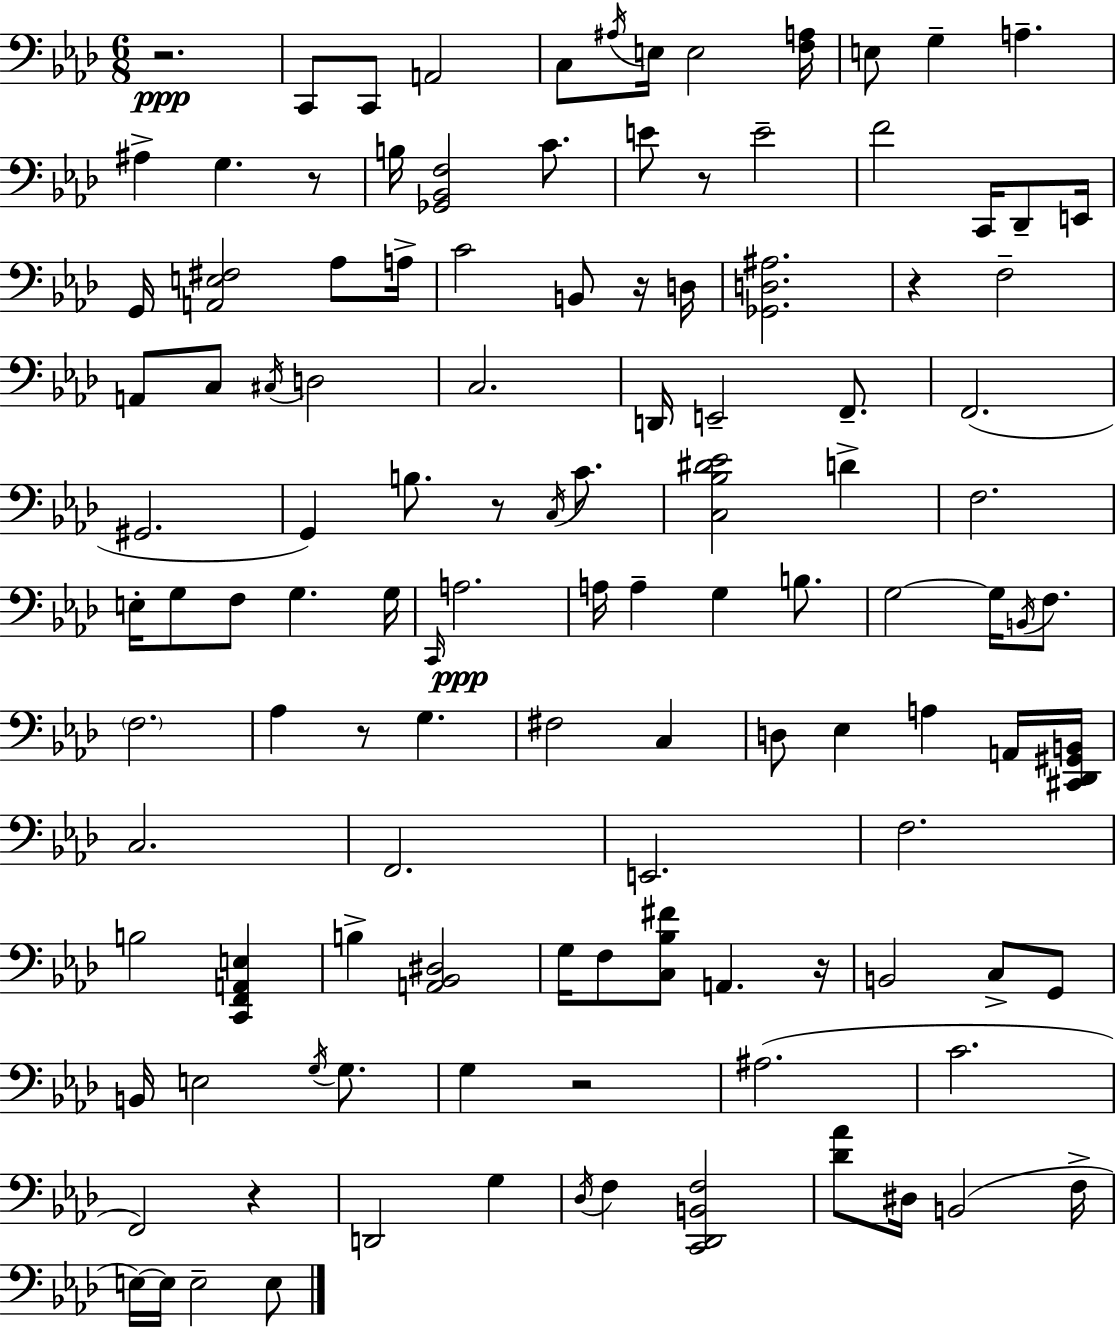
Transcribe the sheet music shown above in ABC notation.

X:1
T:
M:6/8
L:1/8
K:Ab clef=bass
!ppp!z6 | C,, C,, =A,,4 | C, {/^A,/2} =E,/2 =E,4 [F,=A,]/2 | =E, !tenuto!G,2 !tenuto!=A,3 |
!accent!^A,2 G,3 z | =B,/2 [_G,,_B,,F,]4 C3/2 | =E z !tenuto!=E4 | F4 C,,/2 !tenuto!D,, =E,,/2 |
G,,/2 [=A,,=E,^F,]4 _A, !accent!=A,/2 | C4 =B,, z/2 =D,/2 | [_G,,=D,^A,]6 | z2 !tenuto!F,4 |
=A,, C, {/^C,/2} =D,4 | C,6 | =D,,/2 !tenuto!=E,,4 !tenuto!F,,3/2 | (F,,6 |
^G,,6 | G,,2) =B,3/2 z {/C,/2} C3/2 | [C,B,^DE]4 !accent!=D2 | F,6 |
.=E,/2 G, F, G,3 G,/2 | {C,,/2} !ppp!=A,6 | =A,/2 !tenuto!=A,2 G,2 =B,3/2 | G,4- G,/2 {/=B,,/2} F,3/2 |
F,6 | A,2 z G,3 | ^F,4 C,2 | =D, E,2 =A,2 =A,,/2 [^C,,_D,,^G,,=B,,]/2 |
C,6 | F,,6 | =E,,6 | F,6 |
=B,4 [C,,F,,=A,,=E,]2 | !accent!=B,2 [=A,,_B,,^D,]4 | G,/2 F, [C,B,^F] =A,,3 z/2 | =B,,4 !accent!C, G,, |
=B,,/2 =E,4 {/G,/2} G,3/2 | G,2 z4 | (^A,6 | C6 |
F,,4) z2 | =D,,4 G,2 | {/D,/2} F,2 [C,,D,,=B,,F,]4 | [DA] ^D,/2 (=B,,4 !accent!F,/2 |
=E,/2-) =E,/2 !tenuto!=E,4 =E, |]